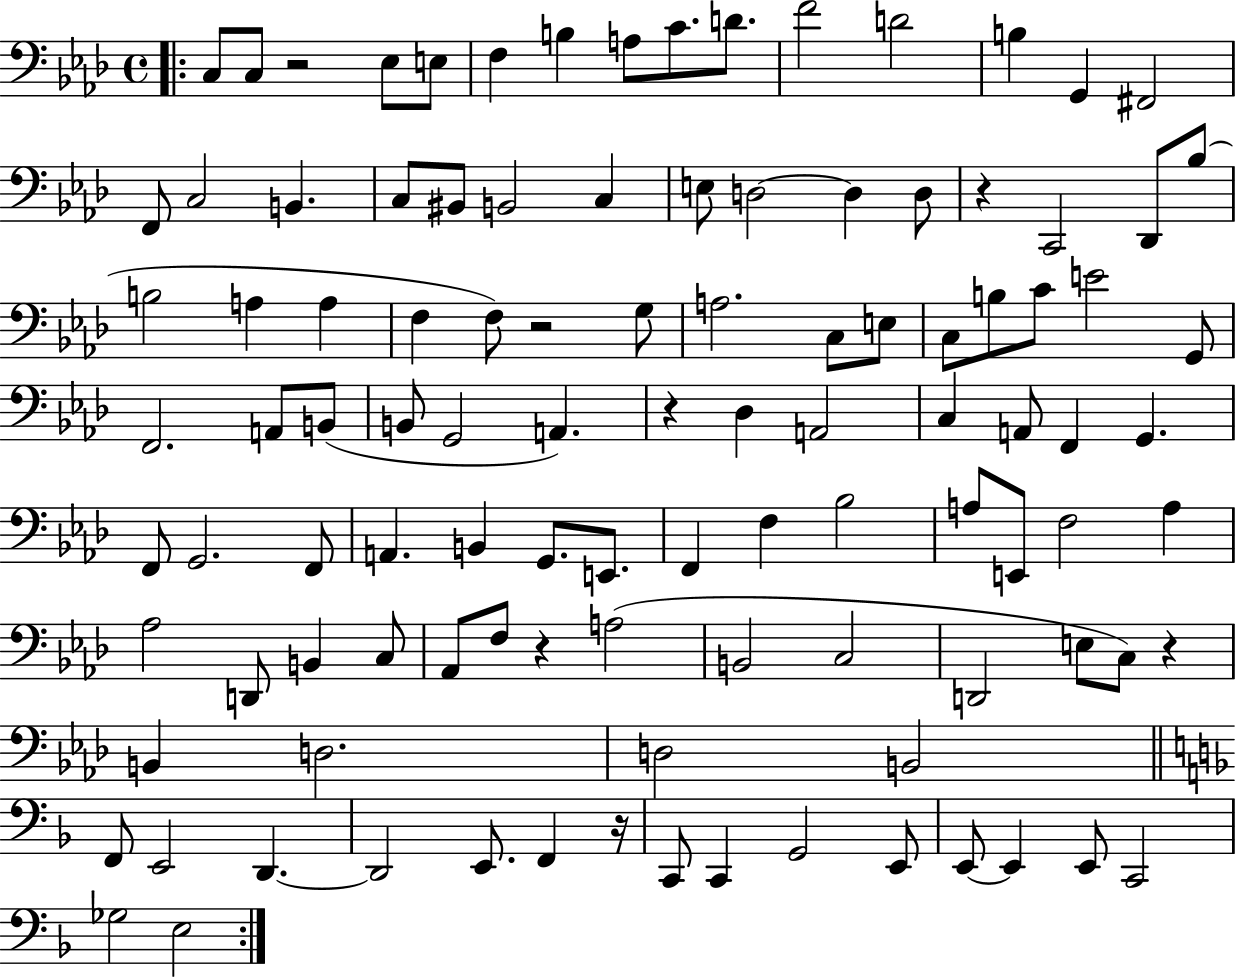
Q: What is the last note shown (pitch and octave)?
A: E3